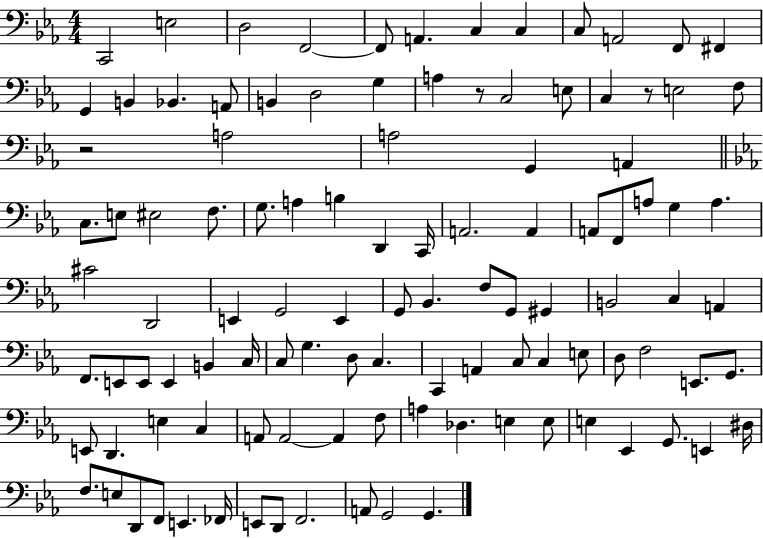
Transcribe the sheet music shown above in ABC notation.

X:1
T:
M:4/4
L:1/8
K:Eb clef=bass
C,,4 =E,4 | D,4 F,,4- | F,, =A,,3 C,2 C,2 | C, =A,,4 F,, ^F,,2 |
G,,2 =B,,2 _B,,3 =A,, | =B,,2 D,4 G,2 | =A,2 z C,4 =E, | C,2 z =E,4 F, |
z4 =A,4 | =A,4 G,,2 =A,,2 ||
K:Eb clef=bass
C,3/2 =E, ^E,4 F,3/2 | G,3/2 =A,2 =B,2 D,,2 C,,/2 | =A,,6 =A,,2 | =A,, F,, =A, G,2 =A,3 |
^C4 D,,4 | =E,,2 G,,4 =E,,2 | G,, B,,3 F, G,, ^G,,2 | =B,,4 C,2 =A,,2 |
F,,3/2 =E,, =E,, =E,,2 =B,,2 C,/2 | C, G,3 D, C,3 | C,,2 =A,,2 C, C,2 =E, | D, F,4 =E,,3/2 G,,3/2 |
=E,, D,,3 =E,2 C,2 | =A,, =A,,4- =A,,2 F, | =A,2 _D,3 =E,2 =E, | =E,2 _E,,2 G,,3/2 =E,,2 ^D,/2 |
F,3/2 =E, D,, F,, =E,,3 _F,,/2 | =E,, D,, F,,6 | =A,, G,,4 G,,3 |]